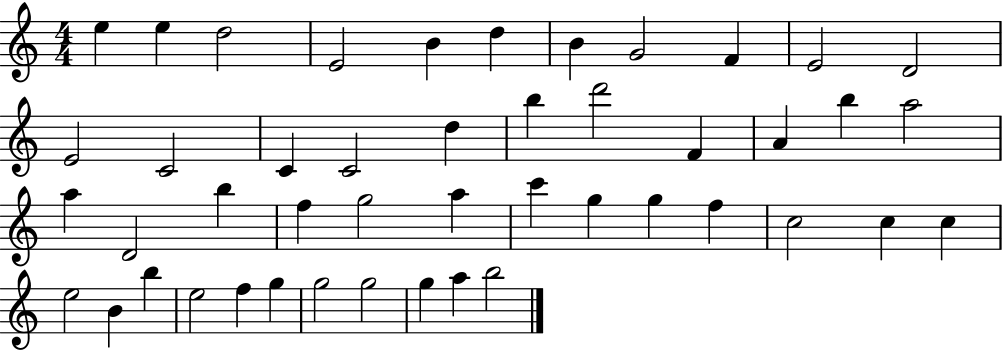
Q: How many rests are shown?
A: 0